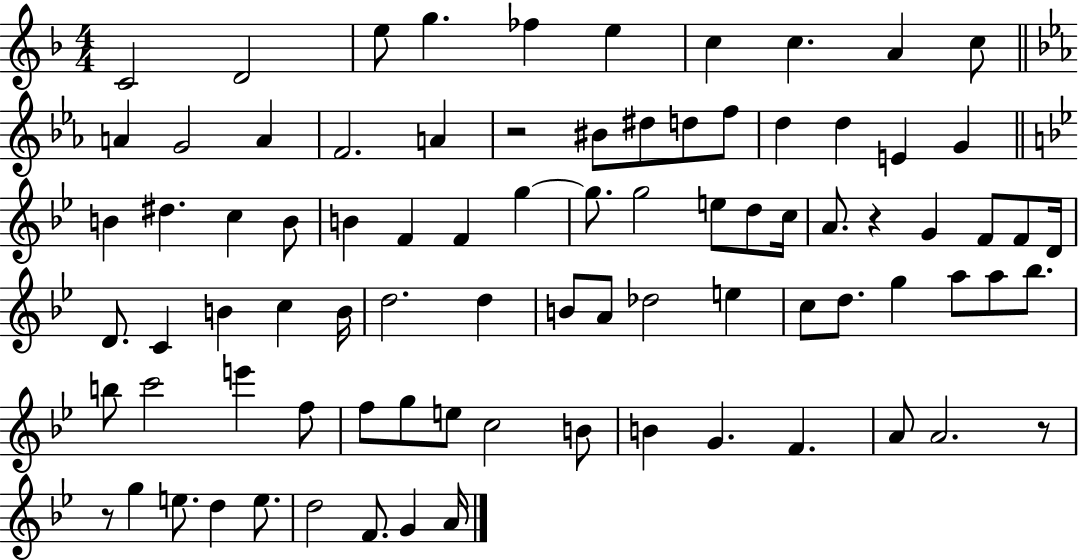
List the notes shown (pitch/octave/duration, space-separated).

C4/h D4/h E5/e G5/q. Fb5/q E5/q C5/q C5/q. A4/q C5/e A4/q G4/h A4/q F4/h. A4/q R/h B#4/e D#5/e D5/e F5/e D5/q D5/q E4/q G4/q B4/q D#5/q. C5/q B4/e B4/q F4/q F4/q G5/q G5/e. G5/h E5/e D5/e C5/s A4/e. R/q G4/q F4/e F4/e D4/s D4/e. C4/q B4/q C5/q B4/s D5/h. D5/q B4/e A4/e Db5/h E5/q C5/e D5/e. G5/q A5/e A5/e Bb5/e. B5/e C6/h E6/q F5/e F5/e G5/e E5/e C5/h B4/e B4/q G4/q. F4/q. A4/e A4/h. R/e R/e G5/q E5/e. D5/q E5/e. D5/h F4/e. G4/q A4/s